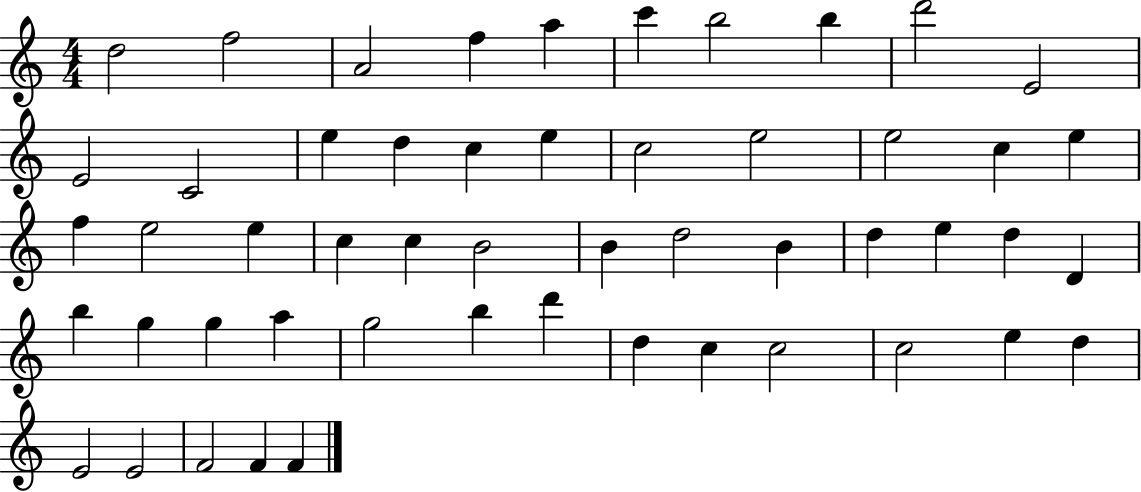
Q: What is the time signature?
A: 4/4